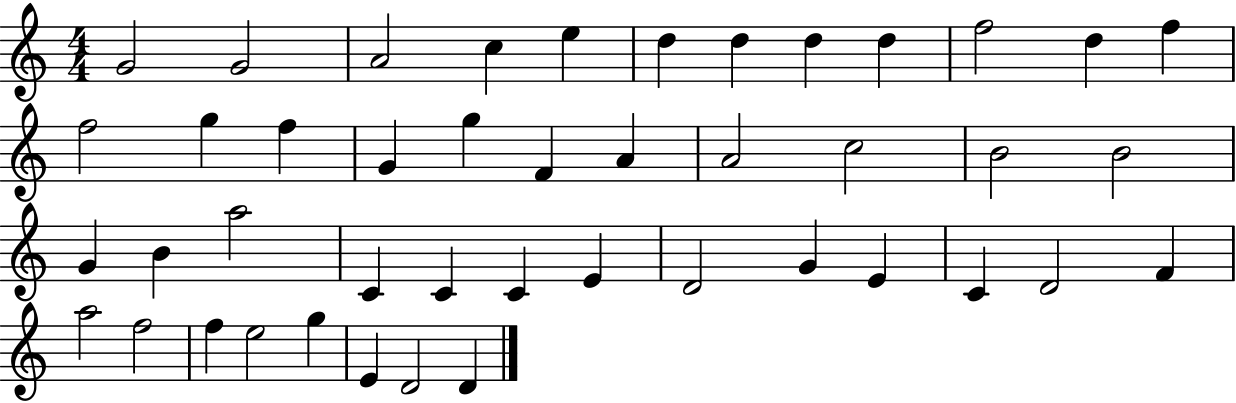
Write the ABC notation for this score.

X:1
T:
M:4/4
L:1/8
K:C
G4 G4 | A4 c2 e2 | d2 d2 d2 d2 | f4 d2 f2 |
f4 g2 f2 | G2 g2 F2 A2 | A4 c4 | B4 B4 |
G2 B2 a4 | C2 C2 C2 E2 | D4 G2 E2 | C2 D4 F2 |
a4 f4 | f2 e4 g2 | E2 D4 D2 |]